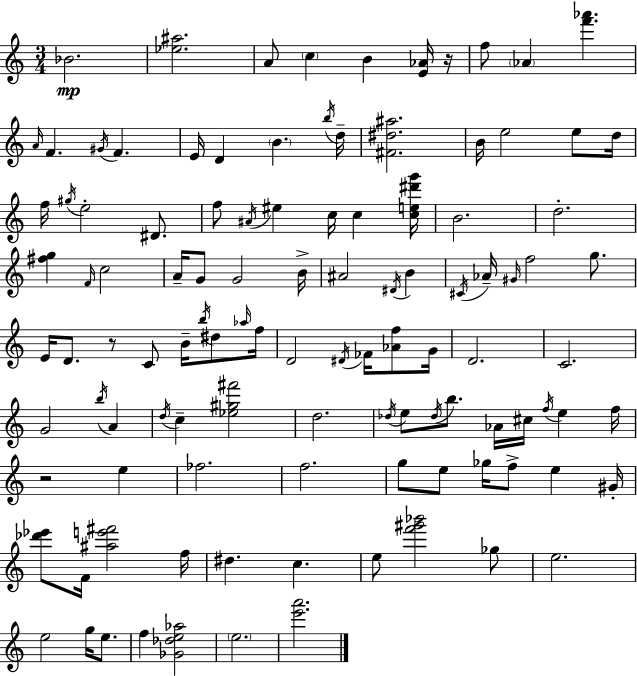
{
  \clef treble
  \numericTimeSignature
  \time 3/4
  \key a \minor
  bes'2.\mp | <ees'' ais''>2. | a'8 \parenthesize c''4 b'4 <e' aes'>16 r16 | f''8 \parenthesize aes'4 <f''' aes'''>4. | \break \grace { a'16 } f'4. \acciaccatura { gis'16 } f'4. | e'16 d'4 \parenthesize b'4. \acciaccatura { b''16 } d''16-- | <fis' dis'' ais''>2. | b'16 e''2 e''8 d''16 | \break f''16 \acciaccatura { gis''16 } e''2-. dis'8. | f''8 \acciaccatura { ais'16 } eis''4 c''16 c''4 <c'' e'' dis''' g'''>16 | b'2. | d''2.-. | \break <fis'' g''>4 \grace { f'16 } c''2 | a'16-- g'8 g'2 b'16-> | ais'2 \acciaccatura { dis'16 } b'4 | \acciaccatura { cis'16 } aes'16-- \grace { gis'16 } f''2 g''8. | \break e'16 d'8. r8 c'8 b'16-- \acciaccatura { b''16 } dis''8 \grace { aes''16 } f''16 | d'2 \acciaccatura { dis'16 } fes'16 <aes' f''>8 g'16 | d'2. | c'2. | \break g'2 \acciaccatura { b''16 } a'4 | \acciaccatura { d''16 } c''4-- <ees'' gis'' fis'''>2 | d''2. | \acciaccatura { des''16 } e''8 \acciaccatura { des''16 } b''8. aes'16 cis''16 \acciaccatura { f''16 } e''4 f''16 | \break r2 e''4 | fes''2. | f''2. | g''8 e''8 ges''16 f''8-> e''4 gis'16-. | \break <des''' ees'''>8 f'16 <ais'' e''' fis'''>2 f''16 | dis''4. c''4. | e''8 <f''' gis''' bes'''>2 ges''8 | e''2. | \break e''2 g''16 e''8. | f''4 <ges' des'' e'' aes''>2 | \parenthesize e''2. | <e''' a'''>2. | \break \bar "|."
}